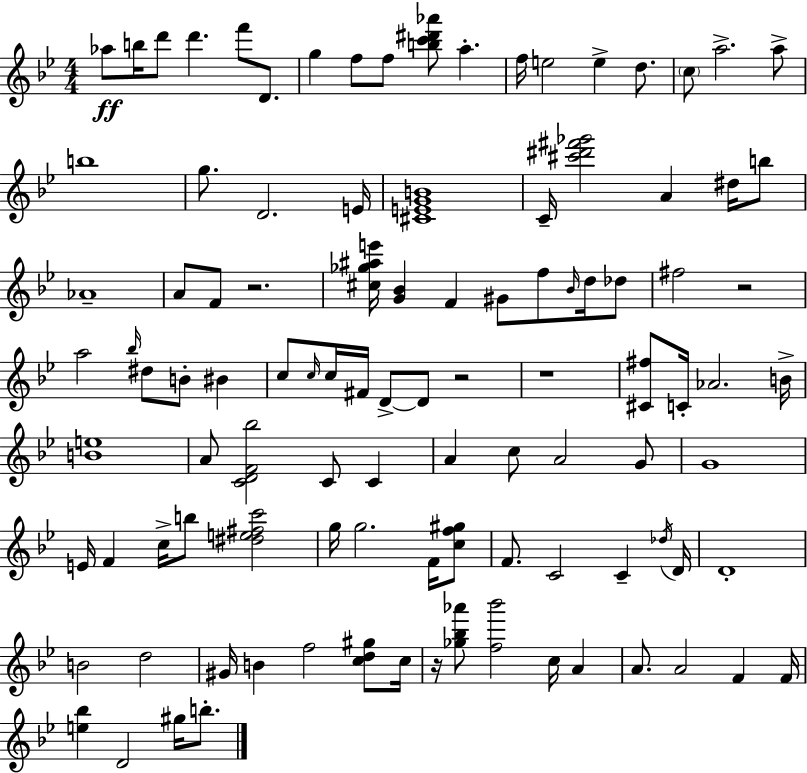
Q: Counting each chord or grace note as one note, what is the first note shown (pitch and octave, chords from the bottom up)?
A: Ab5